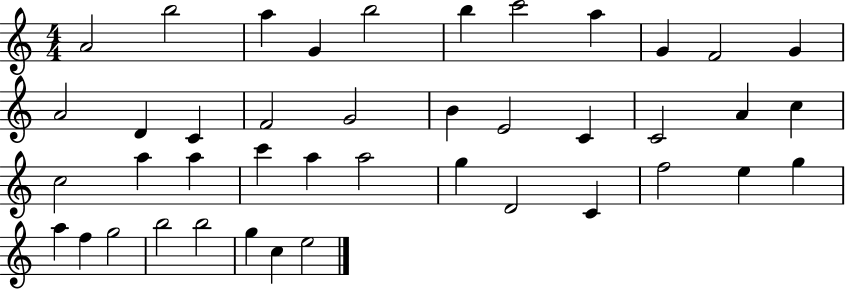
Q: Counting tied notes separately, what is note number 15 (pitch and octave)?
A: F4